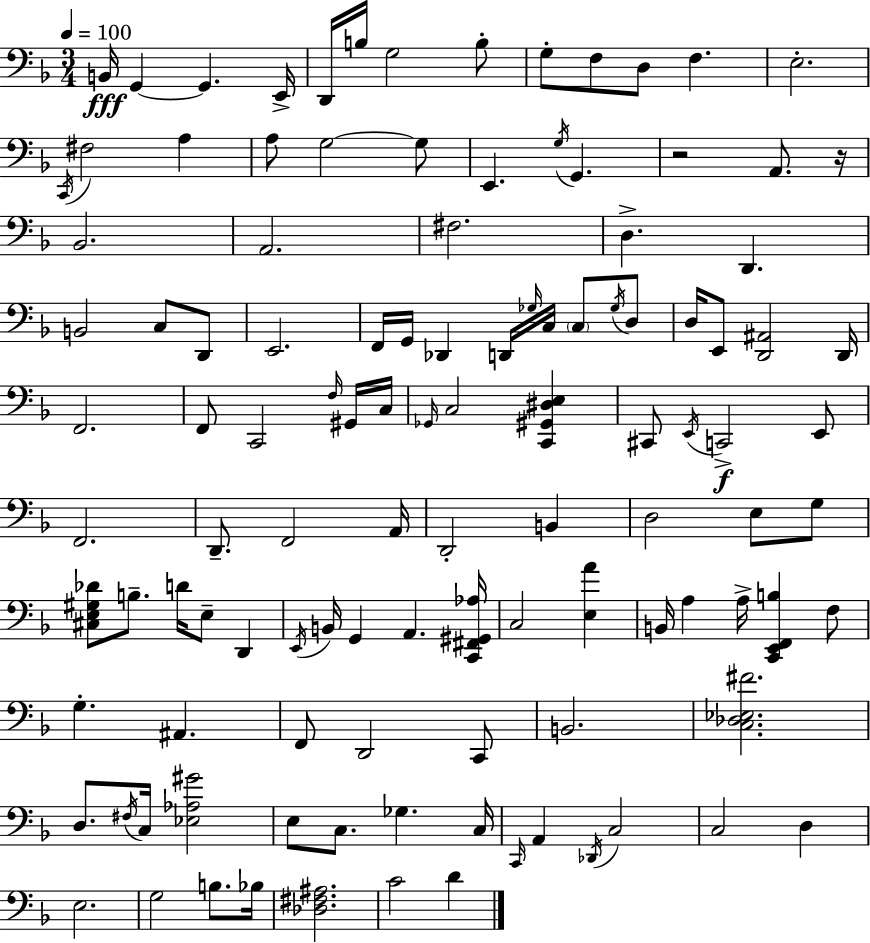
X:1
T:
M:3/4
L:1/8
Q:1/4=100
K:F clef=bass
!fff!=B,,/2 G,,2- G,,3 !accent!E,,/2 | D,,/2 =B,/2 G,4 .=B, | .G, F, D, F,3 | .E,6 |
{/C,,/2} ^F,4 A,2 | A, G,4- G, | E,,3 {/G,/2} G,,3 | z4 A,,3/2 z/2 |
B,,6 | A,,6 | ^F,6 | !accent!D,3 D,,3 |
=B,,4 C, D,, | E,,6 | F,,/2 G,,/2 _D,,2 =D,,/2 {_G,/2} C,/2 C, {/_G,/2} =D, | D,/2 E,, [D,,^A,,]4 D,,/2 |
F,,6 | F,, C,,4 {F,/2} ^G,,/2 C,/2 | {_G,,/2} C,4 [C,,^G,,^D,E,]2 | ^C,, {/E,,/2} !f!!accent!=C,,4 E,, |
F,,6 | !tenuto!D,,3/2 F,,4 A,,/2 | .D,,4 =B,,2 | D,4 E, G, |
[^C,E,^G,_D] !tenuto!=B,3/2 =D/2 !tenuto!E, =D,,2 | {/E,,/2} =B,,/2 G,,2 A,,3 [C,,^F,,^G,,_A,]/2 | C,4 [E,A]2 | =B,,/2 A,2 !accent!A,/2 [C,,E,,F,,=B,]2 F, |
.G,3 ^A,,3 | F,, D,,4 C,, | =B,,6 | [C,_D,_E,^F]6 |
D,3/2 {/^F,/2} C,/2 [_E,_A,^G]4 | E, C,3/2 _G,3 C,/2 | {C,,/2} A,,2 {/_D,,/2} C,4 | C,4 D,2 |
E,6 | G,4 =B,3/2 _B,/2 | [_D,^F,^A,]6 | C4 D2 |]